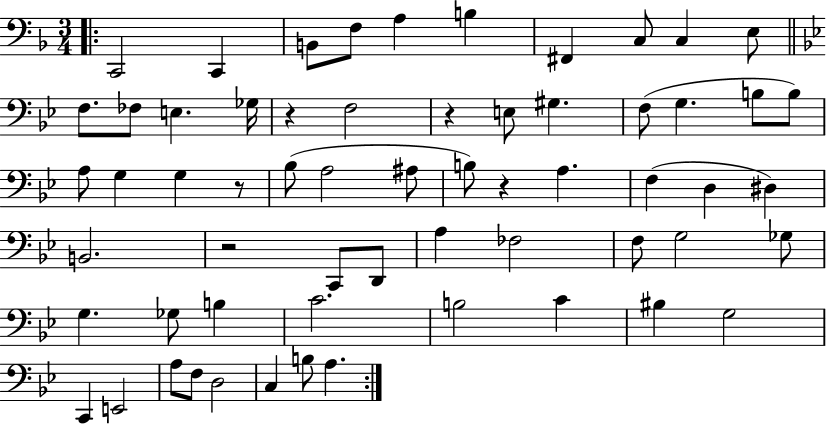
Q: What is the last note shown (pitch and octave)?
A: A3